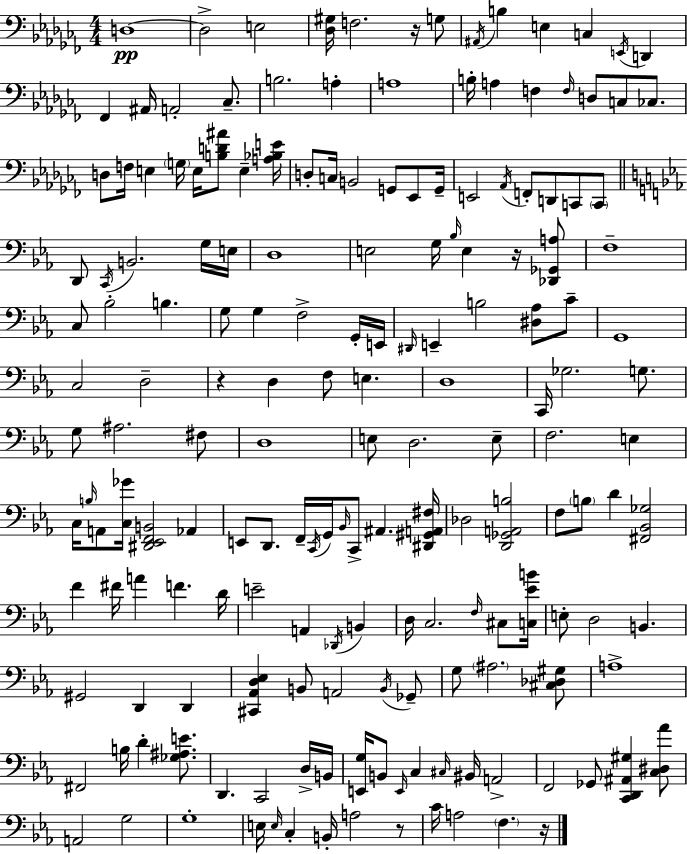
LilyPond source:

{
  \clef bass
  \numericTimeSignature
  \time 4/4
  \key aes \minor
  d1~\pp | d2-> e2 | <des gis>16 f2. r16 g8 | \acciaccatura { ais,16 } b4 e4 c4 \acciaccatura { e,16 } d,4 | \break fes,4 ais,16 a,2-. ces8.-- | b2. a4-. | a1 | b16-. a4 f4 \grace { f16 } d8 c8 ces8. | \break d8 f16 e4 \parenthesize g16 e16 <b d' ais'>8 e4-- <a bes e'>16 | d8-. c16 b,2 g,8 ees,8 g,16-- | e,2 \acciaccatura { aes,16 } f,8-. d,8 c,8 \parenthesize c,8 | \bar "||" \break \key c \minor d,8 \acciaccatura { c,16 } b,2. g16 e16 | d1 | e2 g16 \grace { bes16 } e4 r16 <des, ges, a>8 | f1-- | \break c8 bes2-. b4. | g8 g4 f2-> g,16-. e,16 | \grace { dis,16 } e,4-- b2 <dis aes>8 c'8-- | g,1 | \break c2 d2-- | r4 d4 f8 e4. | d1 | c,16 ges2. g8. | \break g8 ais2. fis8 | d1 | e8 d2. e8-- | f2. e4 | \break c16 \grace { b16 } a,8 <c ges'>16 <dis, ees, f, b,>2 aes,4 | e,8 d,8. f,16-- \acciaccatura { c,16 } g,16 \grace { bes,16 } c,8-> ais,4. <dis, gis, a, fis>16 | des2 <d, ges, a, b>2 | f8 \parenthesize b8 d'4 <fis, bes, ges>2 | \break f'4 fis'16 a'4 f'4. d'16 | e'2-- a,4 \acciaccatura { des,16 } b,4 | d16 c2. \grace { f16 } cis8 <c ees' b'>16 | e8-. d2 b,4. | \break gis,2 d,4 d,4 | <cis, aes, d ees>4 b,8 a,2 \acciaccatura { b,16 } ges,8-- | g8 \parenthesize ais2. <cis des gis>8 | a1-> | \break fis,2 b16 d'4-. <ges ais e'>8. | d,4. c,2 d16-> b,16 | <e, g>16 b,8 \grace { e,16 } c4 \grace { cis16 } bis,16 a,2-> | f,2 ges,8 <c, d, ais, gis>4 <c dis aes'>8 | \break a,2 g2 | g1-. | e16 \grace { e16 } c4-. b,16-. a2 r8 | c'16 a2 \parenthesize f4. r16 | \break \bar "|."
}